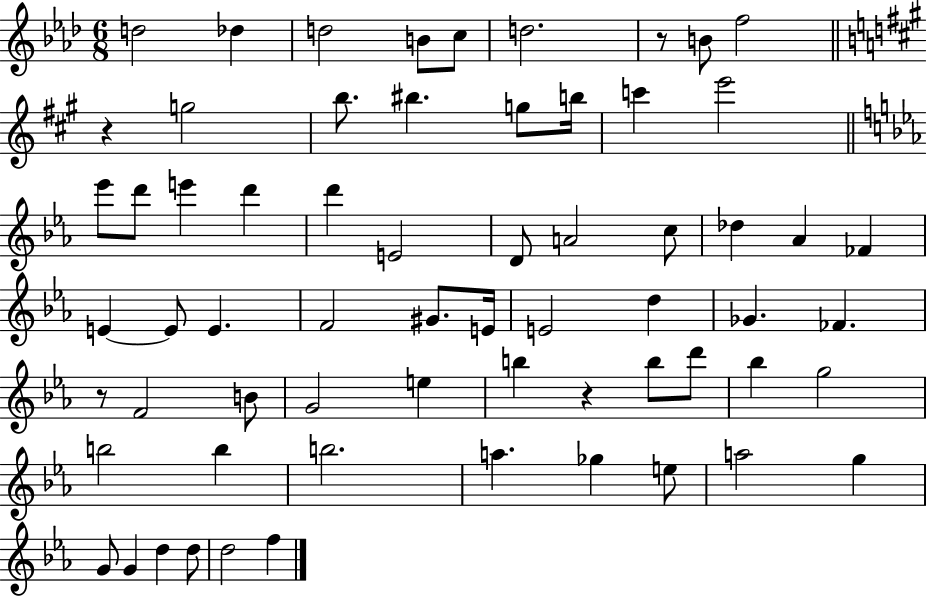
{
  \clef treble
  \numericTimeSignature
  \time 6/8
  \key aes \major
  d''2 des''4 | d''2 b'8 c''8 | d''2. | r8 b'8 f''2 | \break \bar "||" \break \key a \major r4 g''2 | b''8. bis''4. g''8 b''16 | c'''4 e'''2 | \bar "||" \break \key ees \major ees'''8 d'''8 e'''4 d'''4 | d'''4 e'2 | d'8 a'2 c''8 | des''4 aes'4 fes'4 | \break e'4~ e'8 e'4. | f'2 gis'8. e'16 | e'2 d''4 | ges'4. fes'4. | \break r8 f'2 b'8 | g'2 e''4 | b''4 r4 b''8 d'''8 | bes''4 g''2 | \break b''2 b''4 | b''2. | a''4. ges''4 e''8 | a''2 g''4 | \break g'8 g'4 d''4 d''8 | d''2 f''4 | \bar "|."
}